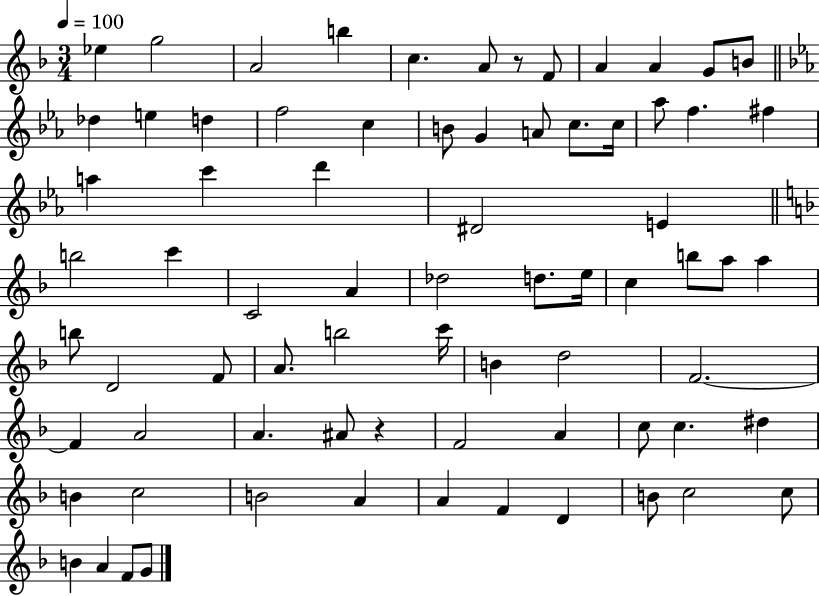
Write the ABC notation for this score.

X:1
T:
M:3/4
L:1/8
Q:1/4=100
K:F
_e2 g4 | A4 =b2 | c3 A z F | A2 A2 G =B ||
K:Eb
_d2 =e2 =d2 | f4 c2 | =B G2 =A c3/2 c/2 | a f3 ^f2 |
=a2 c'2 d'2 | ^D4 =E2 ||
K:F
=b4 c'2 | C4 A2 | _d4 =d3/2 e/2 | c2 =b a a2 |
=b D4 F | A3/2 =b4 c'/2 | =B2 d4 | F6- |
F2 A4 | A3 ^A z2 | F4 A2 | c c3 ^d2 |
=B2 c4 | =B4 A2 | A2 F2 D2 | =B c4 c |
=B2 A2 F G |]